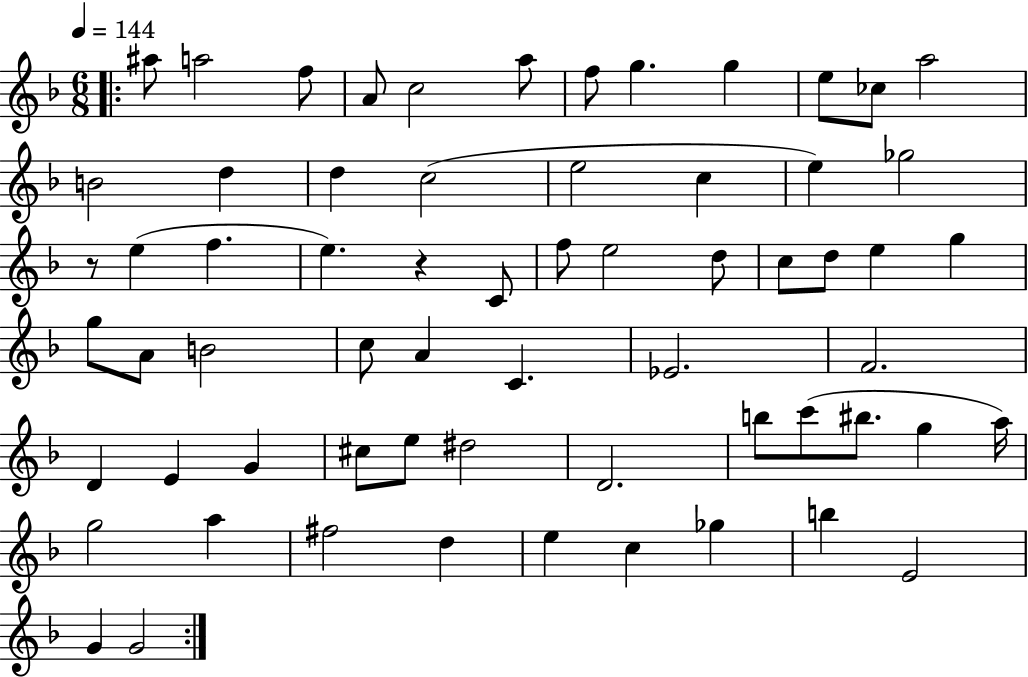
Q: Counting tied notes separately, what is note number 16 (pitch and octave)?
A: C5